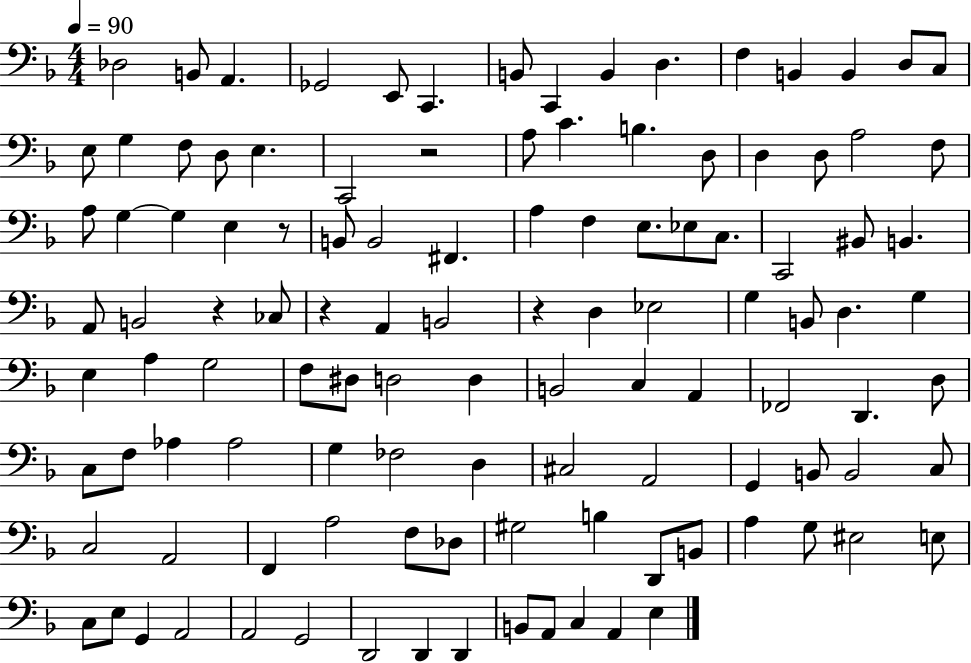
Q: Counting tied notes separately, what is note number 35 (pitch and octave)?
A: B2